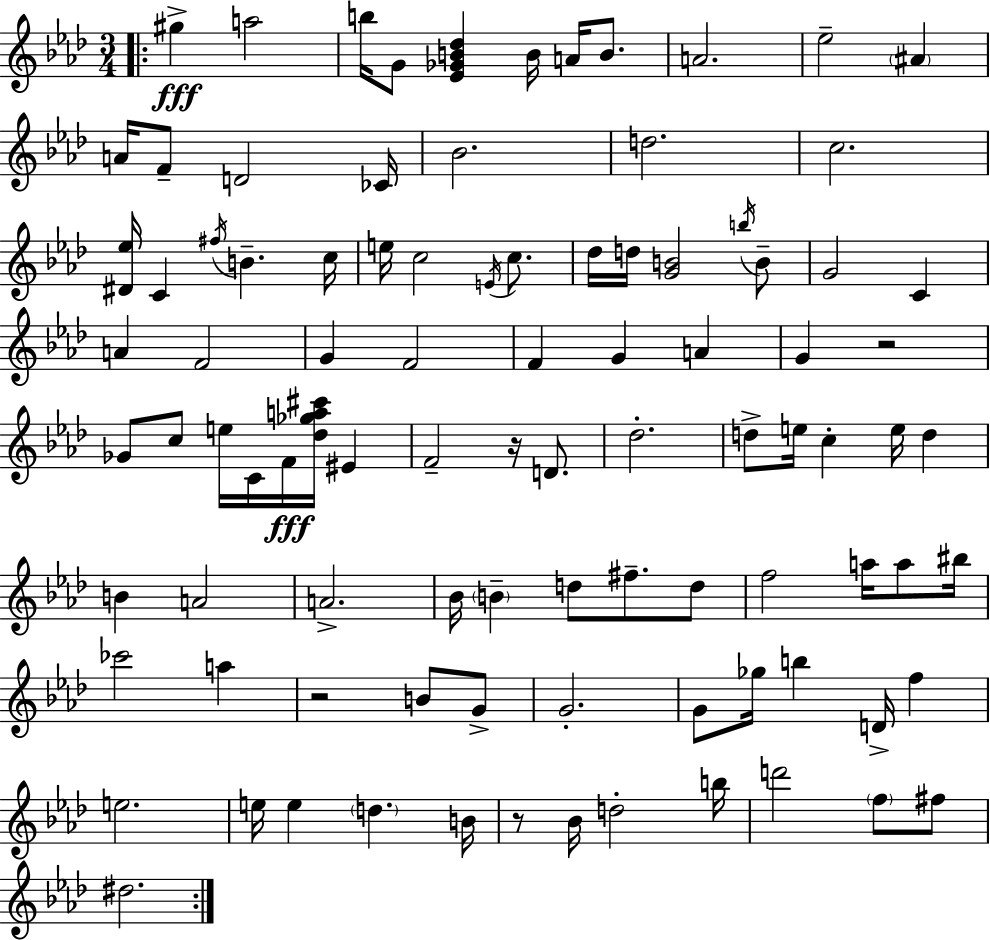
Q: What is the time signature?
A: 3/4